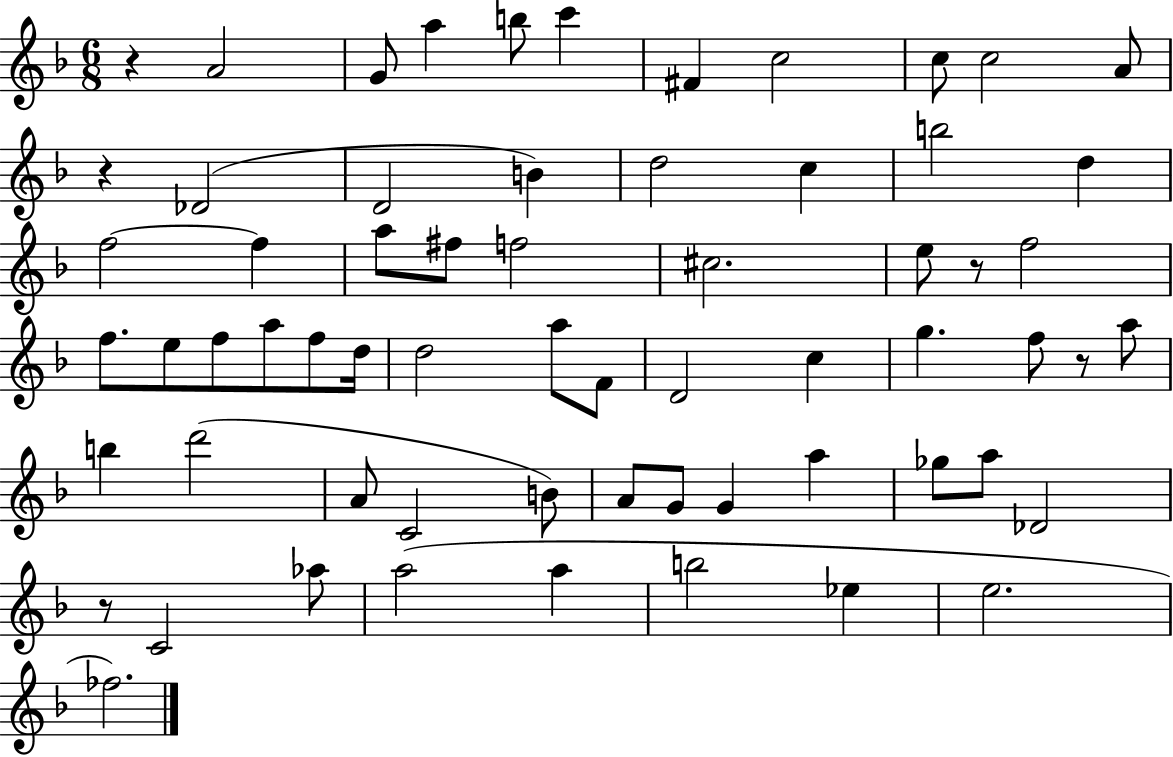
{
  \clef treble
  \numericTimeSignature
  \time 6/8
  \key f \major
  r4 a'2 | g'8 a''4 b''8 c'''4 | fis'4 c''2 | c''8 c''2 a'8 | \break r4 des'2( | d'2 b'4) | d''2 c''4 | b''2 d''4 | \break f''2~ f''4 | a''8 fis''8 f''2 | cis''2. | e''8 r8 f''2 | \break f''8. e''8 f''8 a''8 f''8 d''16 | d''2 a''8 f'8 | d'2 c''4 | g''4. f''8 r8 a''8 | \break b''4 d'''2( | a'8 c'2 b'8) | a'8 g'8 g'4 a''4 | ges''8 a''8 des'2 | \break r8 c'2 aes''8 | a''2( a''4 | b''2 ees''4 | e''2. | \break fes''2.) | \bar "|."
}